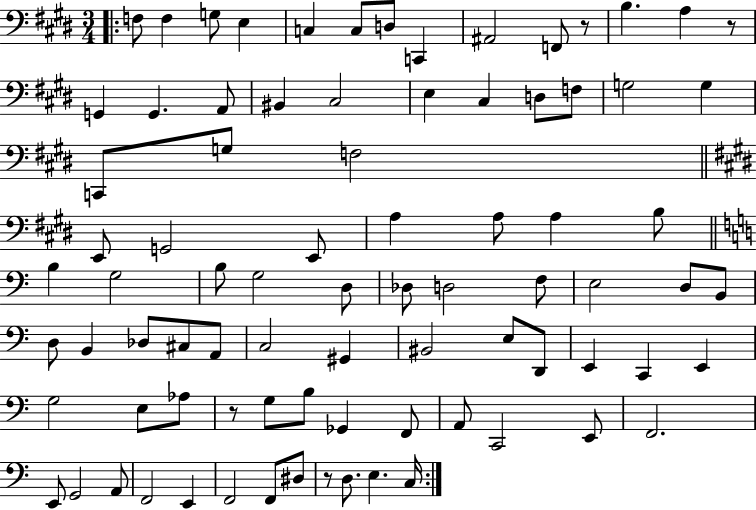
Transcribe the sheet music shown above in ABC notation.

X:1
T:
M:3/4
L:1/8
K:E clef=bass
|: =F, =F,2 =G, E,2 | =C,2 =C, =D, =C,,2 | ^A,,4 =F,, z | B,3 A,2 z |
=G,,2 =G,,3 A,, | ^B,,2 C,4 | E,2 C,2 =D, =F, | =G,4 =G,2 |
=C,, =G, =F,4 ||
K:E clef=bass
E,, =G,,4 E,, | A,2 A, A,2 B, ||
K:C clef=bass
B,2 G,4 | B, G,4 D, | _D, =D,4 F, | E,4 D, B,, |
D, B,,2 _D, ^C, A,, | C,4 ^G,,2 | ^B,,4 E, D,, | E,,2 C,,2 E,,2 |
G,4 E, _A, | z G, B, _G,,2 F,, | A,, C,,4 E,, | F,,6 |
E,, G,,4 A,, | F,,4 E,,2 | F,,4 F,, ^D, | z D,3/2 E,3 C,/2 :|